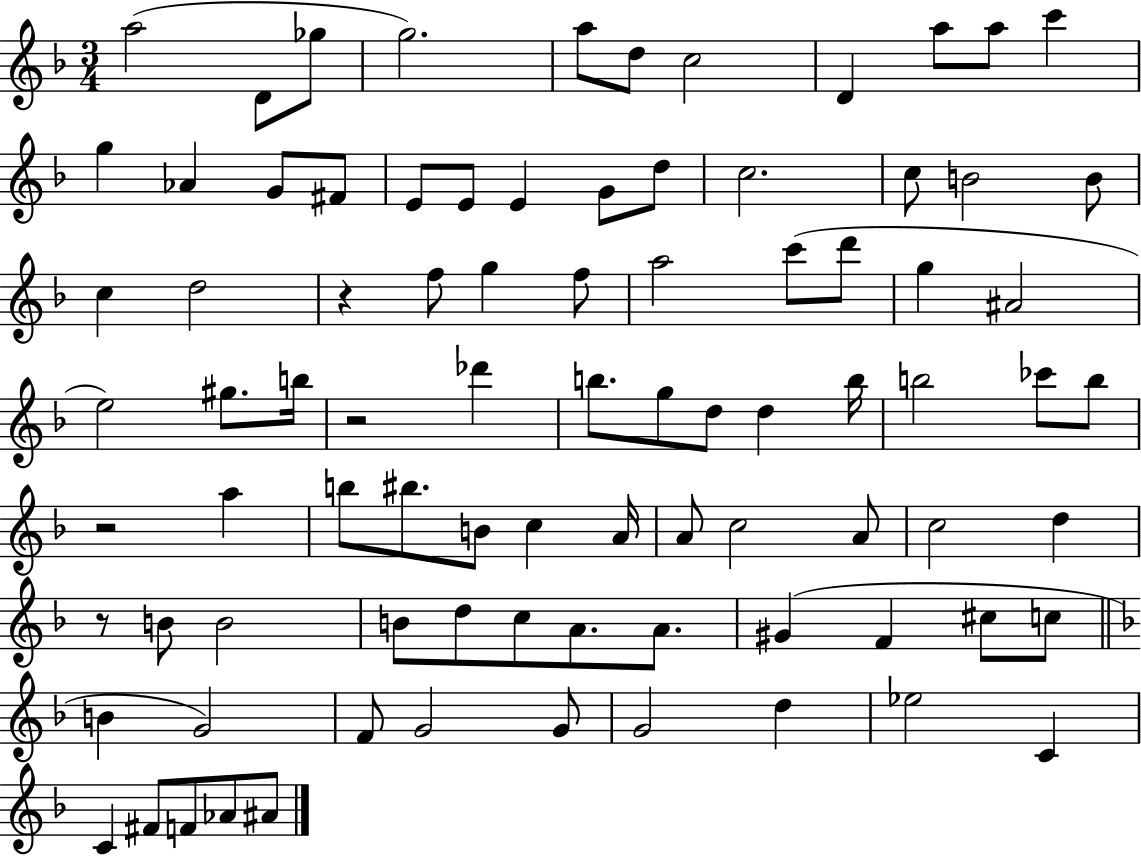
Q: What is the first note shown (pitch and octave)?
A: A5